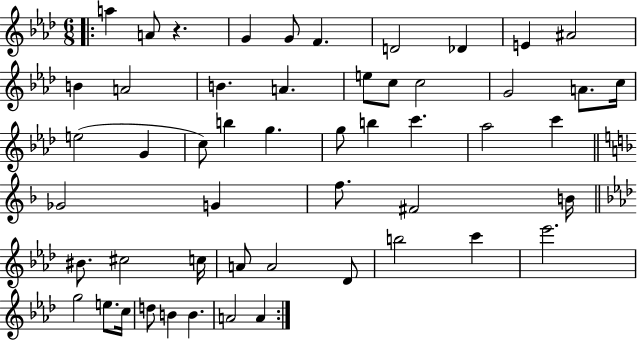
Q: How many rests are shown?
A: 1